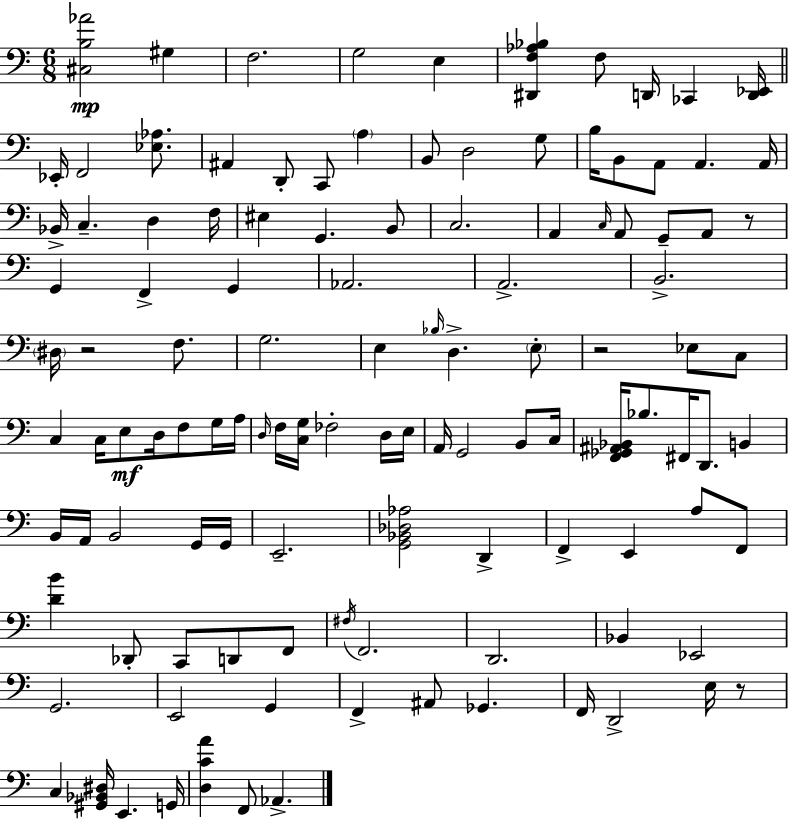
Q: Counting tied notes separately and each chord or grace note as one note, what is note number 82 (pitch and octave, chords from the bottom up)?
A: [G2,Bb2,Db3,Ab3]